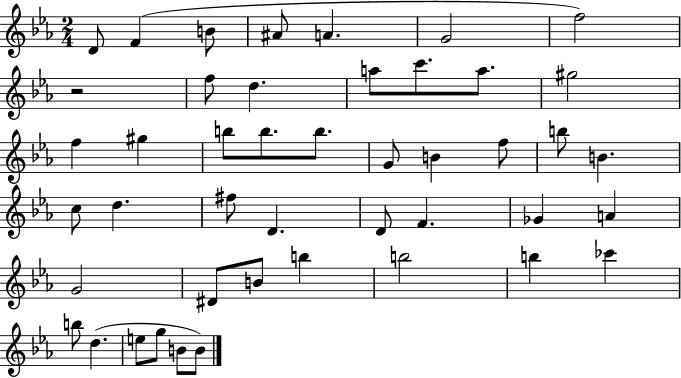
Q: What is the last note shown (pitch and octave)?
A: B4